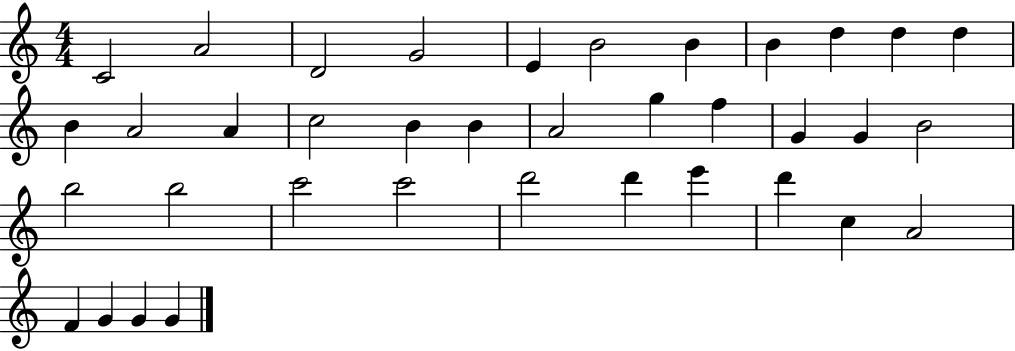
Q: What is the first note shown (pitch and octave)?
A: C4